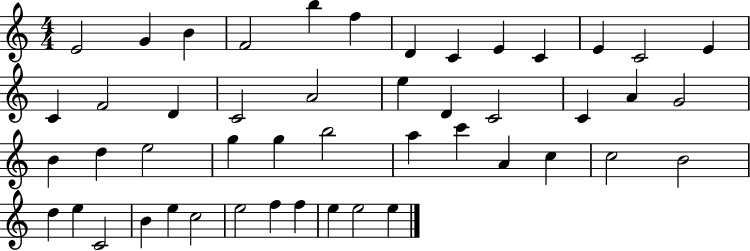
{
  \clef treble
  \numericTimeSignature
  \time 4/4
  \key c \major
  e'2 g'4 b'4 | f'2 b''4 f''4 | d'4 c'4 e'4 c'4 | e'4 c'2 e'4 | \break c'4 f'2 d'4 | c'2 a'2 | e''4 d'4 c'2 | c'4 a'4 g'2 | \break b'4 d''4 e''2 | g''4 g''4 b''2 | a''4 c'''4 a'4 c''4 | c''2 b'2 | \break d''4 e''4 c'2 | b'4 e''4 c''2 | e''2 f''4 f''4 | e''4 e''2 e''4 | \break \bar "|."
}